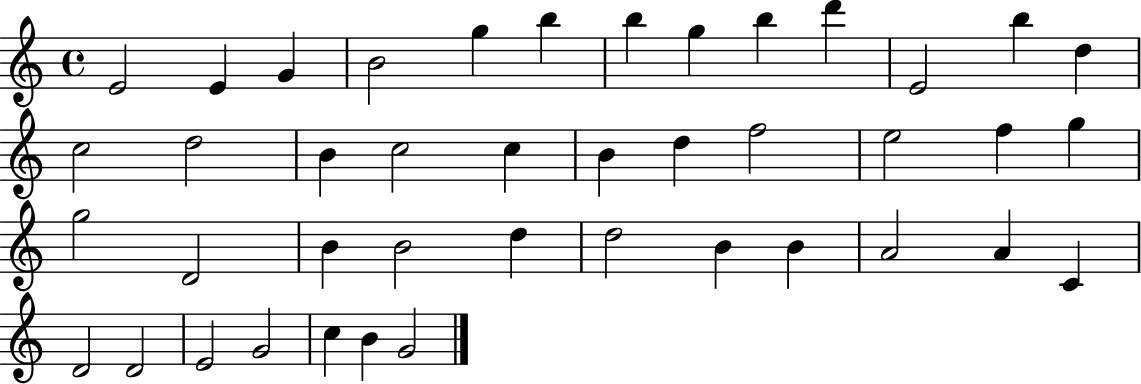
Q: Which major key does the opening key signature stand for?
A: C major